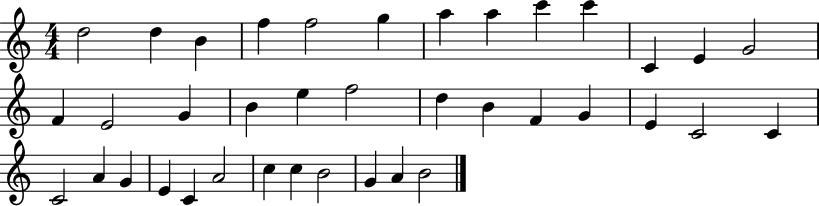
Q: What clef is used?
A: treble